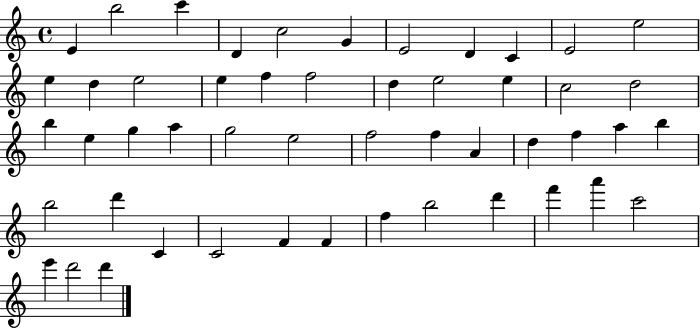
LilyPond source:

{
  \clef treble
  \time 4/4
  \defaultTimeSignature
  \key c \major
  e'4 b''2 c'''4 | d'4 c''2 g'4 | e'2 d'4 c'4 | e'2 e''2 | \break e''4 d''4 e''2 | e''4 f''4 f''2 | d''4 e''2 e''4 | c''2 d''2 | \break b''4 e''4 g''4 a''4 | g''2 e''2 | f''2 f''4 a'4 | d''4 f''4 a''4 b''4 | \break b''2 d'''4 c'4 | c'2 f'4 f'4 | f''4 b''2 d'''4 | f'''4 a'''4 c'''2 | \break e'''4 d'''2 d'''4 | \bar "|."
}